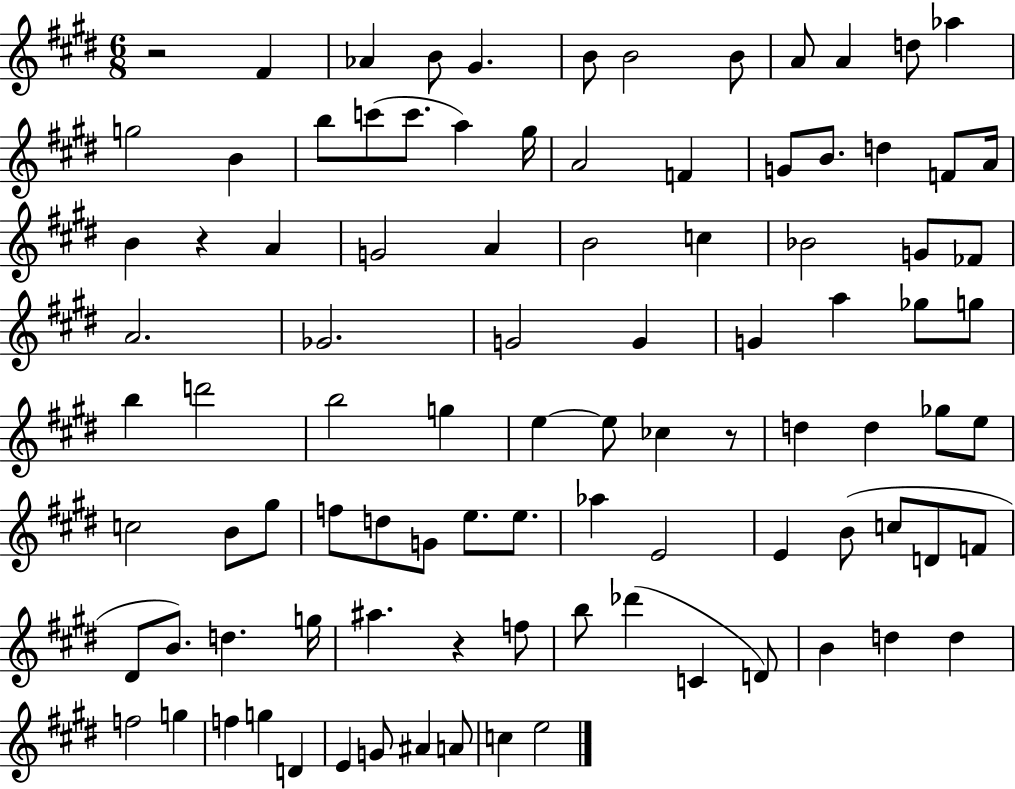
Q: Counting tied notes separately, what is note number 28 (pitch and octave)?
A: G4